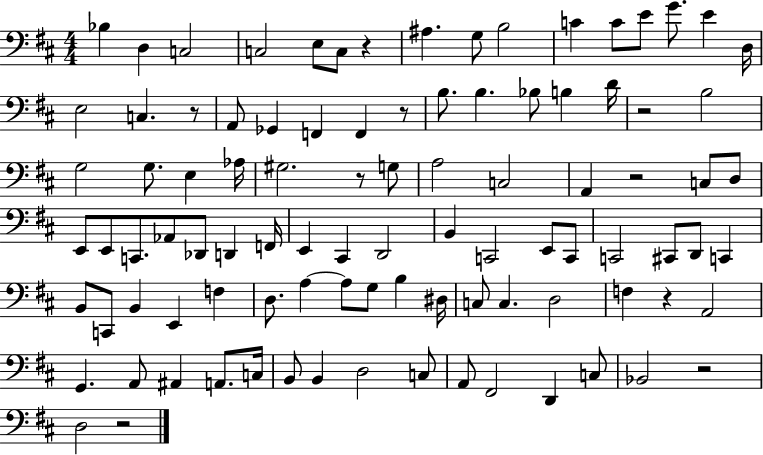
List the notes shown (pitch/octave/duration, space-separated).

Bb3/q D3/q C3/h C3/h E3/e C3/e R/q A#3/q. G3/e B3/h C4/q C4/e E4/e G4/e. E4/q D3/s E3/h C3/q. R/e A2/e Gb2/q F2/q F2/q R/e B3/e. B3/q. Bb3/e B3/q D4/s R/h B3/h G3/h G3/e. E3/q Ab3/s G#3/h. R/e G3/e A3/h C3/h A2/q R/h C3/e D3/e E2/e E2/e C2/e. Ab2/e Db2/e D2/q F2/s E2/q C#2/q D2/h B2/q C2/h E2/e C2/e C2/h C#2/e D2/e C2/q B2/e C2/e B2/q E2/q F3/q D3/e. A3/q A3/e G3/e B3/q D#3/s C3/e C3/q. D3/h F3/q R/q A2/h G2/q. A2/e A#2/q A2/e. C3/s B2/e B2/q D3/h C3/e A2/e F#2/h D2/q C3/e Bb2/h R/h D3/h R/h